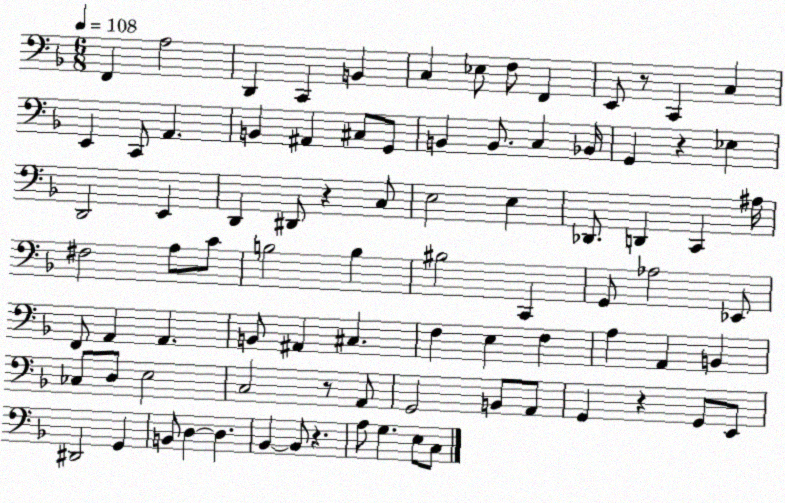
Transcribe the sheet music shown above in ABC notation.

X:1
T:
M:6/8
L:1/8
Q:1/4=108
K:F clef=bass
F,,2 A,4 | D,,2 C,,2 =B,,2 | C,2 _E, F, F,,2 | E,, z C,,2 C,2 |
E,,2 C,, A,,3 | =B,,2 ^A,,2 ^C, G,, | =B,,2 =B,,3/2 C,2 _B,,/2 | G,,2 z2 _E,2 |
D,,4 E,,2 | D,,2 ^D,, z2 C, | E,4 E,2 | _D,,3/2 =D,,2 C,,2 ^A,/2 |
^F,4 A, C | =B,4 =B,2 | ^B,4 C,,2 | G,, _A,4 _E,, |
F,, A,,2 A,,3 | =B,, ^A,,2 ^C,3 | F,2 E,2 F,2 | A,2 A,,2 =B,,2 |
_C, D, E,4 | C,4 z A,, | G,,4 =B,, A,, | G,,2 z2 G,, E,, |
^D,,4 G,,2 | =B,, D,2- D,3 | B,,2- B,, z3 | A, G,3 E, C, |]